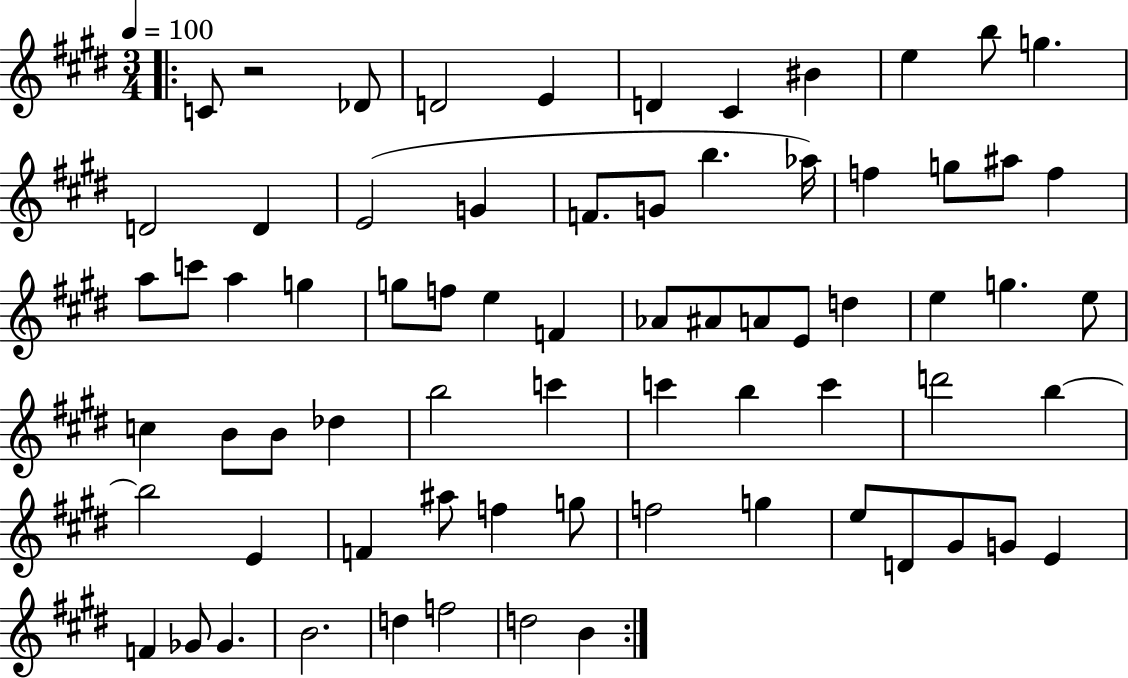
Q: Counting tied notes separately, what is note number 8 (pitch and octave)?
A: E5